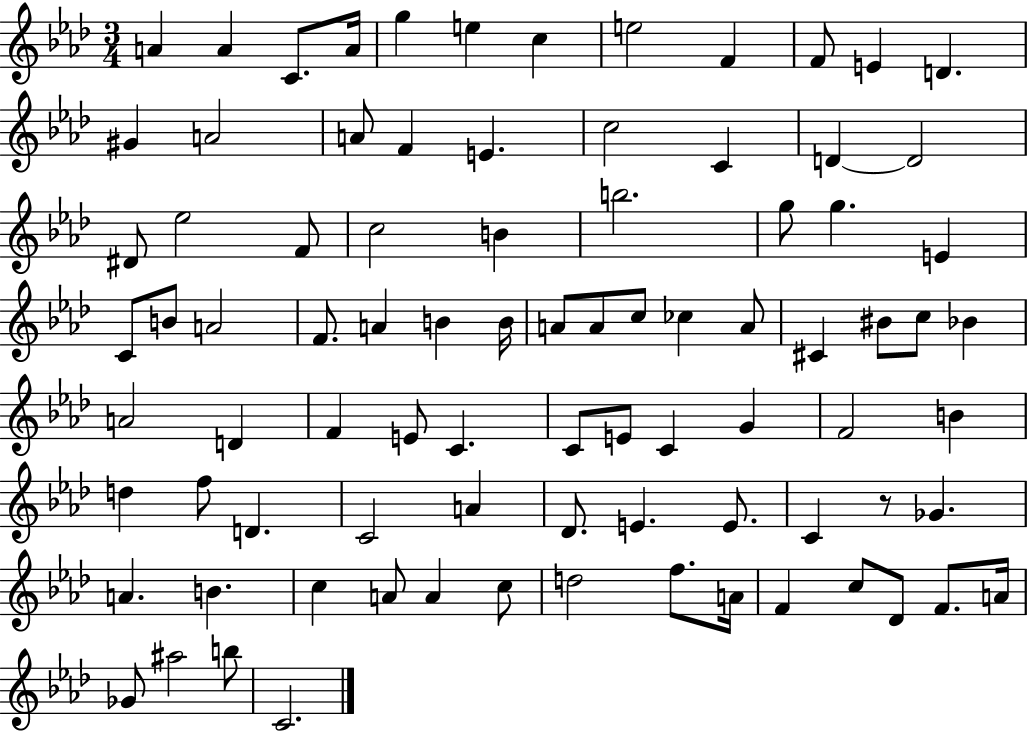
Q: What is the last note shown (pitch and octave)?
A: C4